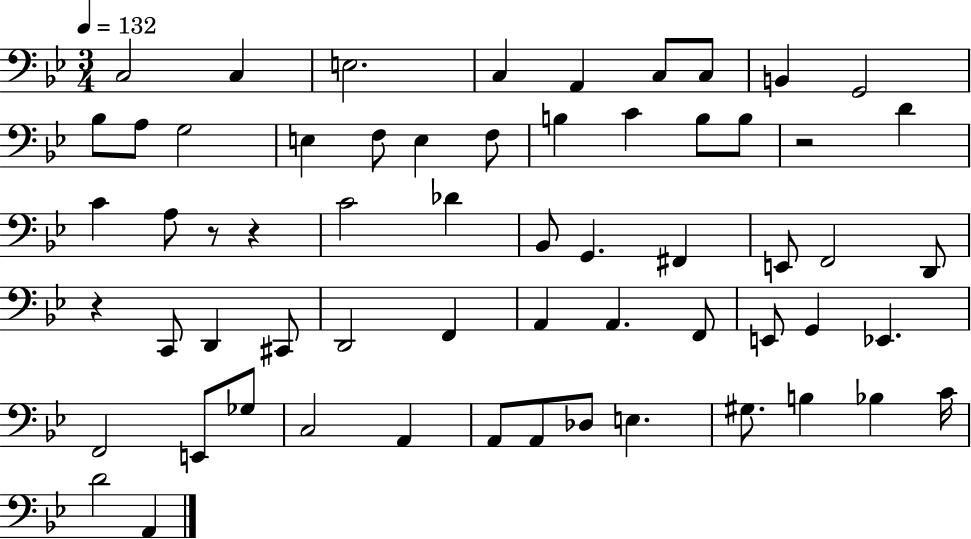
C3/h C3/q E3/h. C3/q A2/q C3/e C3/e B2/q G2/h Bb3/e A3/e G3/h E3/q F3/e E3/q F3/e B3/q C4/q B3/e B3/e R/h D4/q C4/q A3/e R/e R/q C4/h Db4/q Bb2/e G2/q. F#2/q E2/e F2/h D2/e R/q C2/e D2/q C#2/e D2/h F2/q A2/q A2/q. F2/e E2/e G2/q Eb2/q. F2/h E2/e Gb3/e C3/h A2/q A2/e A2/e Db3/e E3/q. G#3/e. B3/q Bb3/q C4/s D4/h A2/q